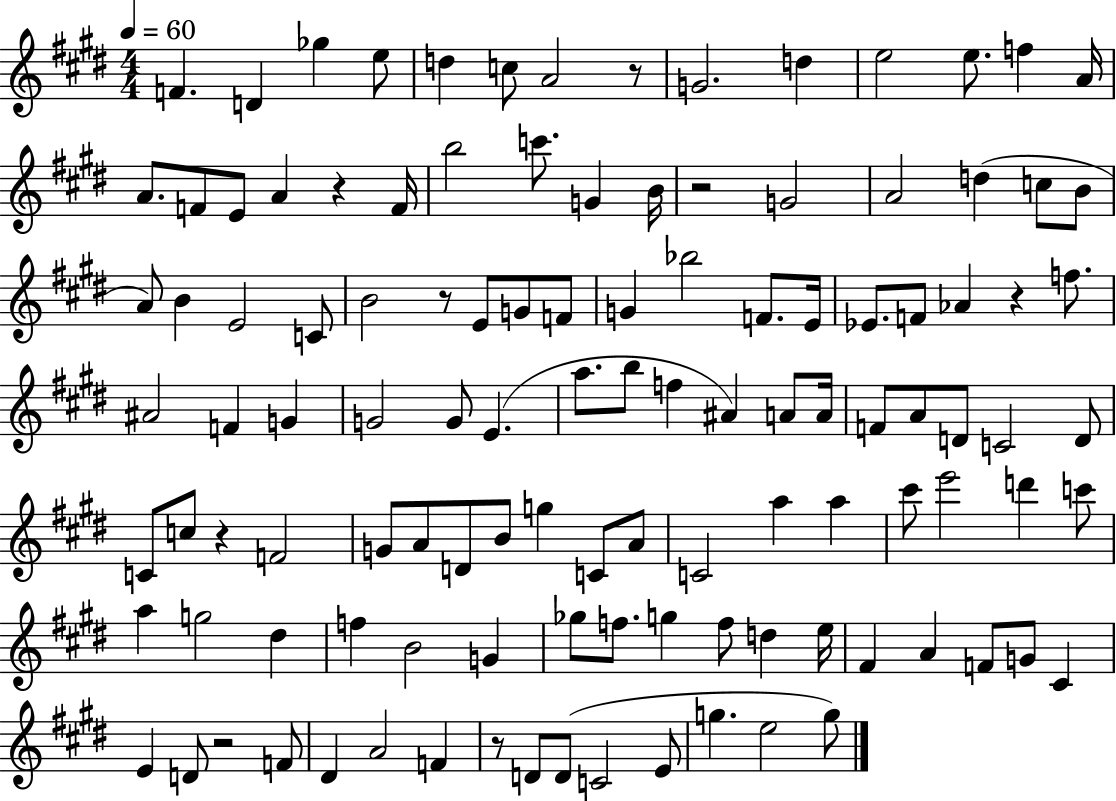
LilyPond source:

{
  \clef treble
  \numericTimeSignature
  \time 4/4
  \key e \major
  \tempo 4 = 60
  f'4. d'4 ges''4 e''8 | d''4 c''8 a'2 r8 | g'2. d''4 | e''2 e''8. f''4 a'16 | \break a'8. f'8 e'8 a'4 r4 f'16 | b''2 c'''8. g'4 b'16 | r2 g'2 | a'2 d''4( c''8 b'8 | \break a'8) b'4 e'2 c'8 | b'2 r8 e'8 g'8 f'8 | g'4 bes''2 f'8. e'16 | ees'8. f'8 aes'4 r4 f''8. | \break ais'2 f'4 g'4 | g'2 g'8 e'4.( | a''8. b''8 f''4 ais'4) a'8 a'16 | f'8 a'8 d'8 c'2 d'8 | \break c'8 c''8 r4 f'2 | g'8 a'8 d'8 b'8 g''4 c'8 a'8 | c'2 a''4 a''4 | cis'''8 e'''2 d'''4 c'''8 | \break a''4 g''2 dis''4 | f''4 b'2 g'4 | ges''8 f''8. g''4 f''8 d''4 e''16 | fis'4 a'4 f'8 g'8 cis'4 | \break e'4 d'8 r2 f'8 | dis'4 a'2 f'4 | r8 d'8 d'8( c'2 e'8 | g''4. e''2 g''8) | \break \bar "|."
}